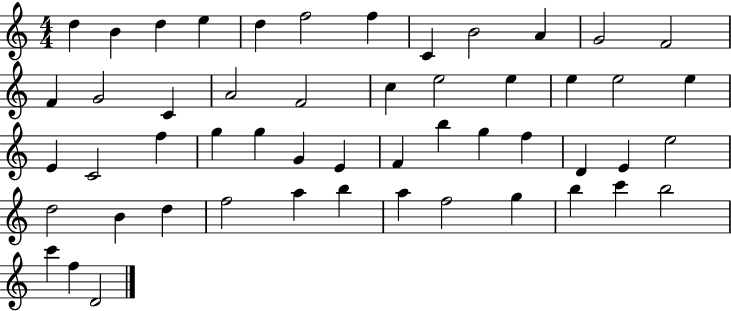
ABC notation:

X:1
T:
M:4/4
L:1/8
K:C
d2 B2 d2 e2 | d2 f4 f2 | C2 B4 A2 | G4 F4 |
F2 G4 C2 | A4 F4 | c2 e4 e2 | e2 e4 e2 |
E2 C4 f2 | g2 g2 G2 E2 | F2 b2 g2 f2 | D2 E2 e4 |
d4 B2 d2 | f4 a2 b2 | a2 f4 g2 | b2 c'2 b4 |
c'2 f2 D4 |]